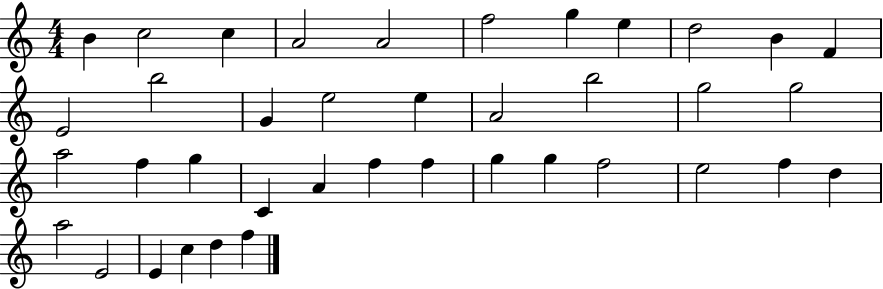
B4/q C5/h C5/q A4/h A4/h F5/h G5/q E5/q D5/h B4/q F4/q E4/h B5/h G4/q E5/h E5/q A4/h B5/h G5/h G5/h A5/h F5/q G5/q C4/q A4/q F5/q F5/q G5/q G5/q F5/h E5/h F5/q D5/q A5/h E4/h E4/q C5/q D5/q F5/q